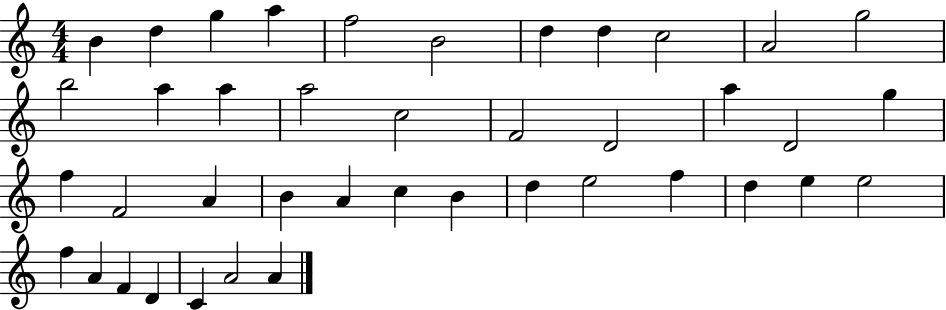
X:1
T:
M:4/4
L:1/8
K:C
B2 d2 g2 a2 | f4 B4 | d2 d2 c4 | A4 g4 |
b4 a2 a2 | a4 c4 | F4 D4 | a2 D4 g2 |
f2 F4 A2 | B2 A2 c2 B2 | d2 e4 f2 | d2 e2 e4 |
f2 A2 F2 D2 | C2 A4 A2 |]